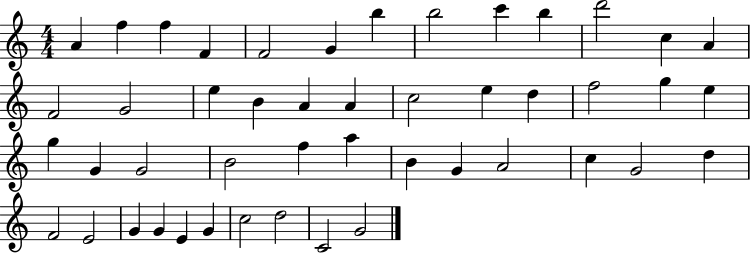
X:1
T:
M:4/4
L:1/8
K:C
A2 f2 f2 F2 | F4 G2 b2 | b4 c'2 b2 | d'4 c2 A2 |
F4 G4 | e2 B2 A2 A2 | c4 e2 d2 | f4 g2 e2 |
g2 G2 G4 | B4 f2 a2 | B2 G2 A4 | c2 G4 d2 |
F4 E4 | G2 G2 E2 G2 | c4 d4 | C4 G4 |]